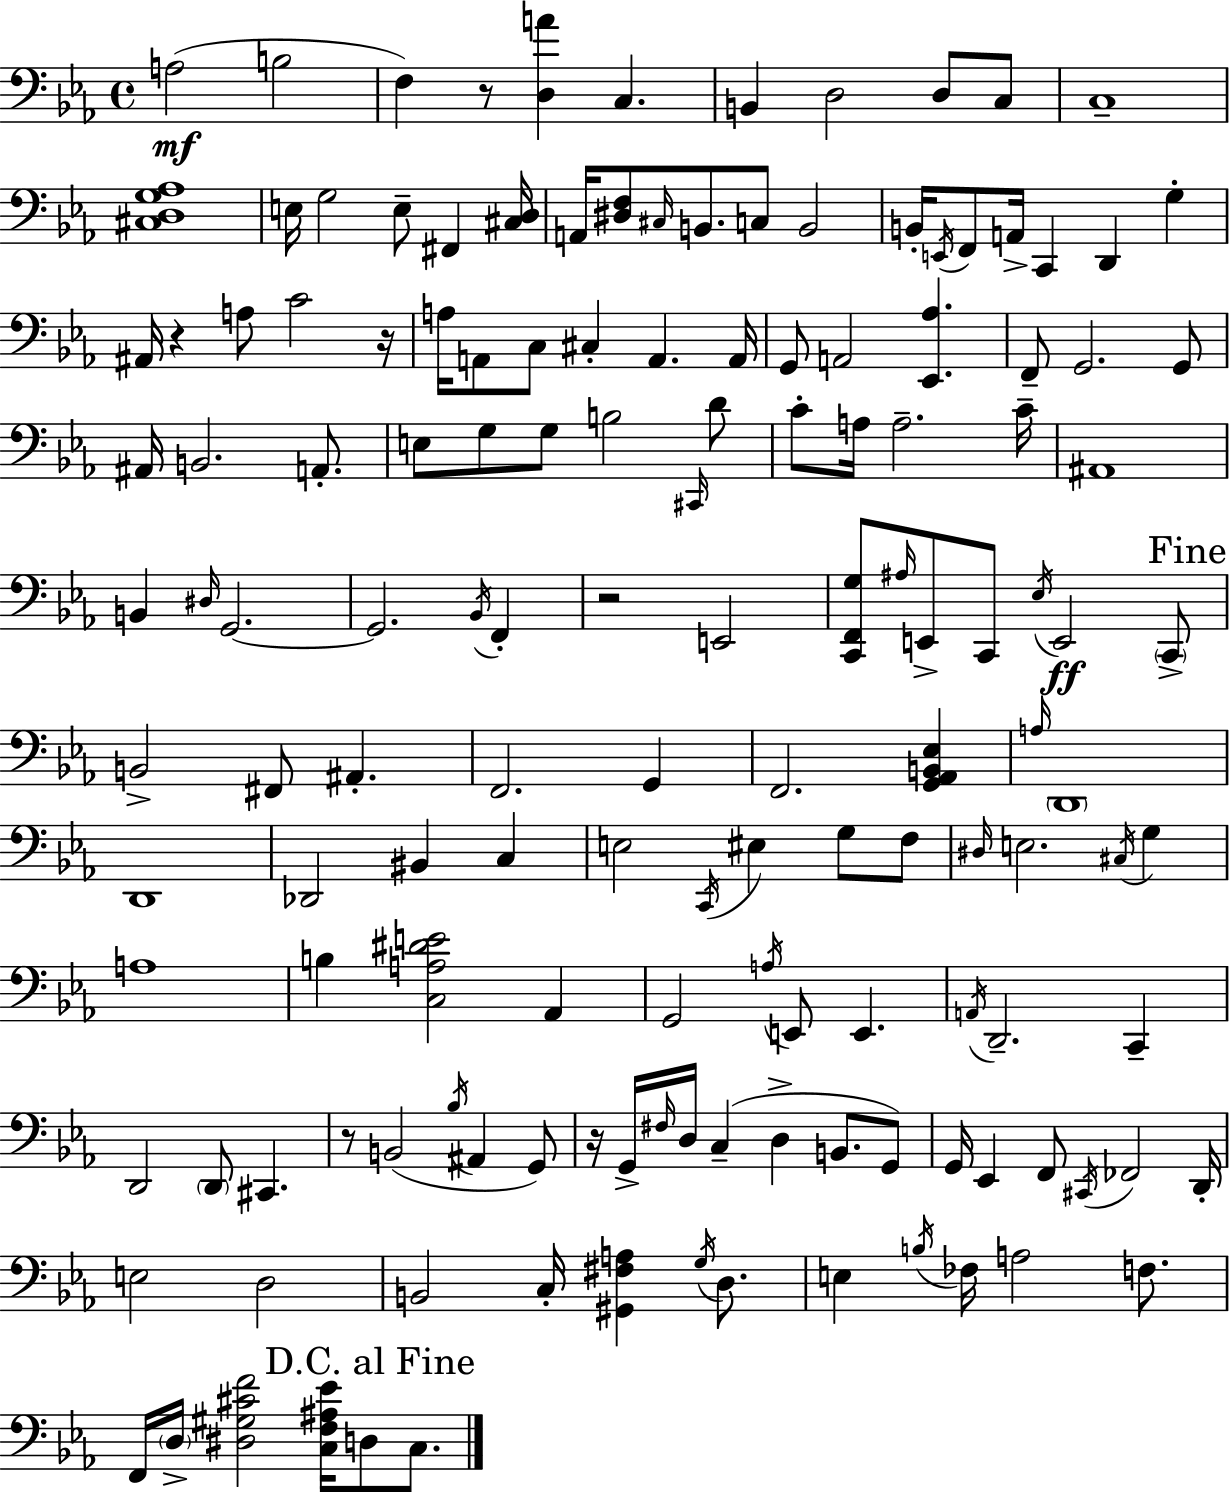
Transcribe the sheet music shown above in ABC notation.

X:1
T:
M:C
L:1/8
K:Cm clef=bass
(!mf!=A,4 =B,4 | F,2) z [D,=A]2 C,3 | =B,,2 D,4 D, C, | !tenuto!C,8 |
[^C,D,G,A,]8 | =E,/2 G,4 !tenuto!=E, ^F,,2 [^C,D,]/2 | =A,,/2 [^D,F,] {^C,/2} =B,,3/2 =C, =B,,4 | .=B,,/2 {/=E,,/2} F,, !accent!=A,,/2 C,,2 D,,2 .G,2 |
^A,,/2 z2 =A, C4 z/2 | =A,/2 =A,, C, .^C,2 =A,,3 =A,,/2 | G,, =A,,4 [E,,_A,]3 | !tenuto!F,, G,,6 G,, |
^A,,/2 =B,,6 .=A,,3/2 | =E, G, G, =B,4 {^C,,/2} D | .C =A,/2 !tenuto!=A,6 !tenuto!C/2 | ^A,,8 |
=B,,2 {^D,/2} G,,6- | G,,6 {/B,,/2} .F,,2 | z4 =E,,4 | [C,,F,,G,] {^A,/2} !accent!=E,, C,, {/_E,/2} !ff!=E,,4 !accent!C,, "^Fine"|
!accent!=B,,4 ^F,, .^A,,3 | F,,6 G,,2 | F,,6 [G,,A,,=B,,E,]2 | {=A,/2} D,,8 |
D,,8 | _D,,4 ^B,,2 C,2 | =E,4 {/C,,/2} ^E,2 G, F, | {^D,/2} =E,6 {/^C,/2} G,2 |
=A,8 | =B,2 [C,=A,^D=E]4 _A,,2 | G,,4 {/=A,/2} =E,, =E,,3 | {/=A,,/2} !tenuto!D,,6 !tenuto!C,,2 |
D,,4 D,, ^C,,3 | z (=B,,4 {/_B,/2} ^A,,2 G,,) | z/2 !accent!G,,/2 {^F,/2} D,/2 (!tenuto!C,2 !accent!D,2 =B,,3/2 G,,) | G,,/2 E,,2 F,, {/^C,,/2} _F,,4 .D,,/2 |
=E,4 D,4 | =B,,4 .C,/2 [^G,,^F,=A,]2 {/=G,/2} D,3/2 | =E,2 {/=B,/2} _F,/2 =A,4 =F,3/2 | F,,/2 !accent!D,/2 [^D,^G,^CF]4 [=C,F,^A,E]/2 =D, =C,3/2 "^D.C. al Fine"|]